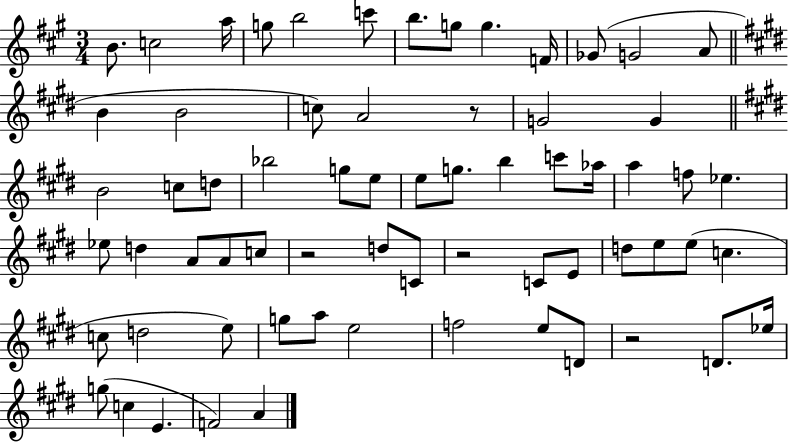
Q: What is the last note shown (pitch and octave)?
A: A4